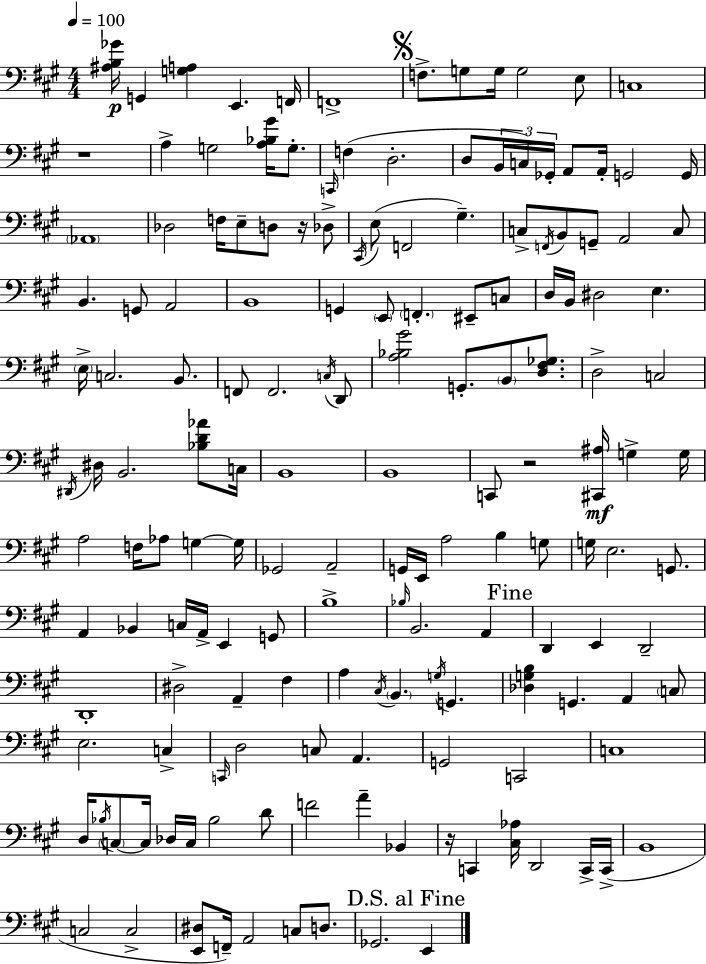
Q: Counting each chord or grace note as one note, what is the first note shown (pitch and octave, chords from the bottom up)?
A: [A#3,B3,Gb4]